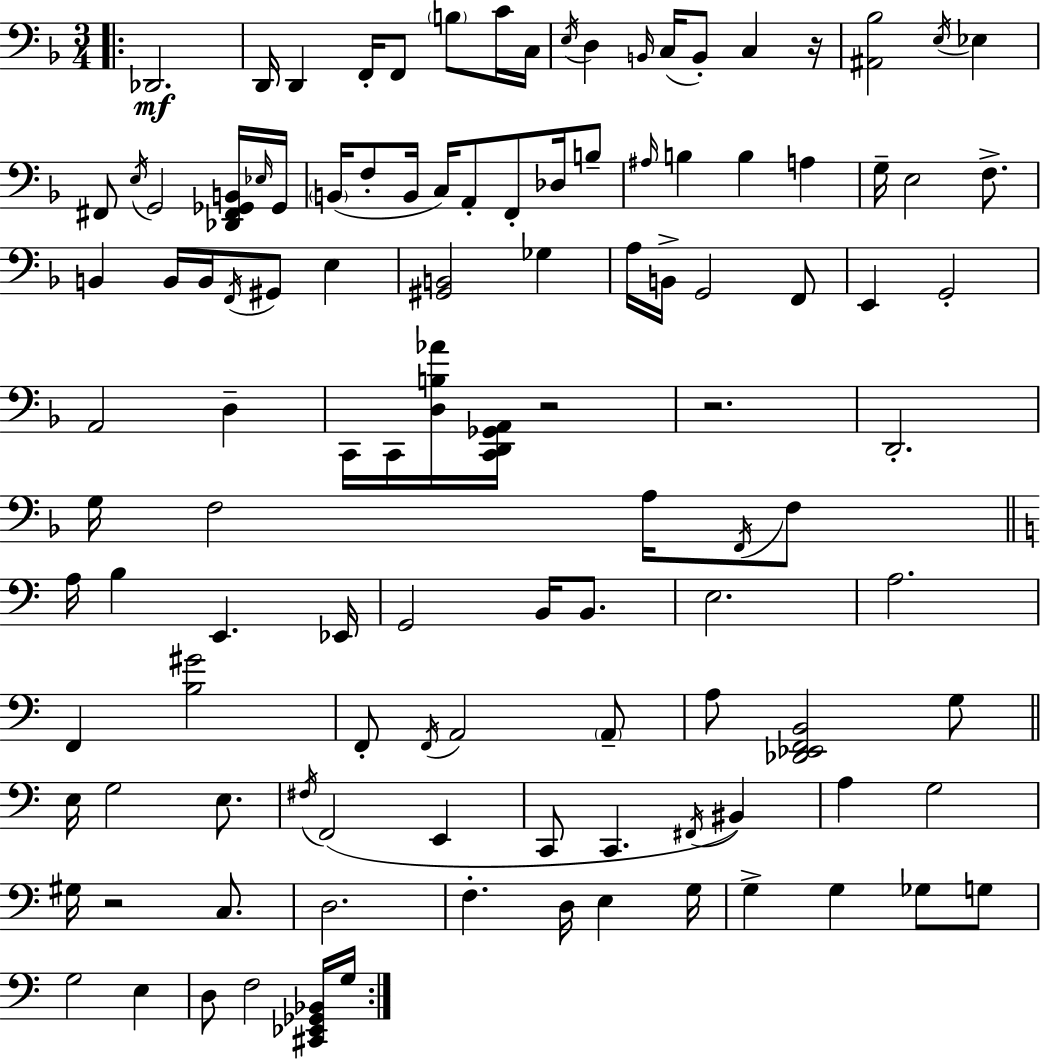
Db2/h. D2/s D2/q F2/s F2/e B3/e C4/s C3/s {E3/s} D3/q {B2/s} C3/s B2/e C3/q R/s [A#2,Bb3]/h {E3/s} Eb3/q F#2/e {E3/s} G2/h [Db2,F#2,Gb2,B2]/s {Eb3/s} Gb2/s B2/s F3/e B2/s C3/s A2/e F2/e Db3/s B3/e {A#3/s} B3/q B3/q A3/q G3/s E3/h F3/e. B2/q B2/s B2/s {F2/s} G#2/e E3/q [G#2,B2]/h Gb3/q A3/s B2/s G2/h F2/e E2/q G2/h A2/h D3/q C2/s C2/s [D3,B3,Ab4]/s [C2,D2,Gb2,A2]/s R/h R/h. D2/h. G3/s F3/h A3/s {F2/s} F3/e A3/s B3/q E2/q. Eb2/s G2/h B2/s B2/e. E3/h. A3/h. F2/q [B3,G#4]/h F2/e {F2/s} A2/h A2/e A3/e [Db2,Eb2,F2,B2]/h G3/e E3/s G3/h E3/e. {F#3/s} F2/h E2/q C2/e C2/q. {F#2/s} B#2/q A3/q G3/h G#3/s R/h C3/e. D3/h. F3/q. D3/s E3/q G3/s G3/q G3/q Gb3/e G3/e G3/h E3/q D3/e F3/h [C#2,Eb2,Gb2,Bb2]/s G3/s